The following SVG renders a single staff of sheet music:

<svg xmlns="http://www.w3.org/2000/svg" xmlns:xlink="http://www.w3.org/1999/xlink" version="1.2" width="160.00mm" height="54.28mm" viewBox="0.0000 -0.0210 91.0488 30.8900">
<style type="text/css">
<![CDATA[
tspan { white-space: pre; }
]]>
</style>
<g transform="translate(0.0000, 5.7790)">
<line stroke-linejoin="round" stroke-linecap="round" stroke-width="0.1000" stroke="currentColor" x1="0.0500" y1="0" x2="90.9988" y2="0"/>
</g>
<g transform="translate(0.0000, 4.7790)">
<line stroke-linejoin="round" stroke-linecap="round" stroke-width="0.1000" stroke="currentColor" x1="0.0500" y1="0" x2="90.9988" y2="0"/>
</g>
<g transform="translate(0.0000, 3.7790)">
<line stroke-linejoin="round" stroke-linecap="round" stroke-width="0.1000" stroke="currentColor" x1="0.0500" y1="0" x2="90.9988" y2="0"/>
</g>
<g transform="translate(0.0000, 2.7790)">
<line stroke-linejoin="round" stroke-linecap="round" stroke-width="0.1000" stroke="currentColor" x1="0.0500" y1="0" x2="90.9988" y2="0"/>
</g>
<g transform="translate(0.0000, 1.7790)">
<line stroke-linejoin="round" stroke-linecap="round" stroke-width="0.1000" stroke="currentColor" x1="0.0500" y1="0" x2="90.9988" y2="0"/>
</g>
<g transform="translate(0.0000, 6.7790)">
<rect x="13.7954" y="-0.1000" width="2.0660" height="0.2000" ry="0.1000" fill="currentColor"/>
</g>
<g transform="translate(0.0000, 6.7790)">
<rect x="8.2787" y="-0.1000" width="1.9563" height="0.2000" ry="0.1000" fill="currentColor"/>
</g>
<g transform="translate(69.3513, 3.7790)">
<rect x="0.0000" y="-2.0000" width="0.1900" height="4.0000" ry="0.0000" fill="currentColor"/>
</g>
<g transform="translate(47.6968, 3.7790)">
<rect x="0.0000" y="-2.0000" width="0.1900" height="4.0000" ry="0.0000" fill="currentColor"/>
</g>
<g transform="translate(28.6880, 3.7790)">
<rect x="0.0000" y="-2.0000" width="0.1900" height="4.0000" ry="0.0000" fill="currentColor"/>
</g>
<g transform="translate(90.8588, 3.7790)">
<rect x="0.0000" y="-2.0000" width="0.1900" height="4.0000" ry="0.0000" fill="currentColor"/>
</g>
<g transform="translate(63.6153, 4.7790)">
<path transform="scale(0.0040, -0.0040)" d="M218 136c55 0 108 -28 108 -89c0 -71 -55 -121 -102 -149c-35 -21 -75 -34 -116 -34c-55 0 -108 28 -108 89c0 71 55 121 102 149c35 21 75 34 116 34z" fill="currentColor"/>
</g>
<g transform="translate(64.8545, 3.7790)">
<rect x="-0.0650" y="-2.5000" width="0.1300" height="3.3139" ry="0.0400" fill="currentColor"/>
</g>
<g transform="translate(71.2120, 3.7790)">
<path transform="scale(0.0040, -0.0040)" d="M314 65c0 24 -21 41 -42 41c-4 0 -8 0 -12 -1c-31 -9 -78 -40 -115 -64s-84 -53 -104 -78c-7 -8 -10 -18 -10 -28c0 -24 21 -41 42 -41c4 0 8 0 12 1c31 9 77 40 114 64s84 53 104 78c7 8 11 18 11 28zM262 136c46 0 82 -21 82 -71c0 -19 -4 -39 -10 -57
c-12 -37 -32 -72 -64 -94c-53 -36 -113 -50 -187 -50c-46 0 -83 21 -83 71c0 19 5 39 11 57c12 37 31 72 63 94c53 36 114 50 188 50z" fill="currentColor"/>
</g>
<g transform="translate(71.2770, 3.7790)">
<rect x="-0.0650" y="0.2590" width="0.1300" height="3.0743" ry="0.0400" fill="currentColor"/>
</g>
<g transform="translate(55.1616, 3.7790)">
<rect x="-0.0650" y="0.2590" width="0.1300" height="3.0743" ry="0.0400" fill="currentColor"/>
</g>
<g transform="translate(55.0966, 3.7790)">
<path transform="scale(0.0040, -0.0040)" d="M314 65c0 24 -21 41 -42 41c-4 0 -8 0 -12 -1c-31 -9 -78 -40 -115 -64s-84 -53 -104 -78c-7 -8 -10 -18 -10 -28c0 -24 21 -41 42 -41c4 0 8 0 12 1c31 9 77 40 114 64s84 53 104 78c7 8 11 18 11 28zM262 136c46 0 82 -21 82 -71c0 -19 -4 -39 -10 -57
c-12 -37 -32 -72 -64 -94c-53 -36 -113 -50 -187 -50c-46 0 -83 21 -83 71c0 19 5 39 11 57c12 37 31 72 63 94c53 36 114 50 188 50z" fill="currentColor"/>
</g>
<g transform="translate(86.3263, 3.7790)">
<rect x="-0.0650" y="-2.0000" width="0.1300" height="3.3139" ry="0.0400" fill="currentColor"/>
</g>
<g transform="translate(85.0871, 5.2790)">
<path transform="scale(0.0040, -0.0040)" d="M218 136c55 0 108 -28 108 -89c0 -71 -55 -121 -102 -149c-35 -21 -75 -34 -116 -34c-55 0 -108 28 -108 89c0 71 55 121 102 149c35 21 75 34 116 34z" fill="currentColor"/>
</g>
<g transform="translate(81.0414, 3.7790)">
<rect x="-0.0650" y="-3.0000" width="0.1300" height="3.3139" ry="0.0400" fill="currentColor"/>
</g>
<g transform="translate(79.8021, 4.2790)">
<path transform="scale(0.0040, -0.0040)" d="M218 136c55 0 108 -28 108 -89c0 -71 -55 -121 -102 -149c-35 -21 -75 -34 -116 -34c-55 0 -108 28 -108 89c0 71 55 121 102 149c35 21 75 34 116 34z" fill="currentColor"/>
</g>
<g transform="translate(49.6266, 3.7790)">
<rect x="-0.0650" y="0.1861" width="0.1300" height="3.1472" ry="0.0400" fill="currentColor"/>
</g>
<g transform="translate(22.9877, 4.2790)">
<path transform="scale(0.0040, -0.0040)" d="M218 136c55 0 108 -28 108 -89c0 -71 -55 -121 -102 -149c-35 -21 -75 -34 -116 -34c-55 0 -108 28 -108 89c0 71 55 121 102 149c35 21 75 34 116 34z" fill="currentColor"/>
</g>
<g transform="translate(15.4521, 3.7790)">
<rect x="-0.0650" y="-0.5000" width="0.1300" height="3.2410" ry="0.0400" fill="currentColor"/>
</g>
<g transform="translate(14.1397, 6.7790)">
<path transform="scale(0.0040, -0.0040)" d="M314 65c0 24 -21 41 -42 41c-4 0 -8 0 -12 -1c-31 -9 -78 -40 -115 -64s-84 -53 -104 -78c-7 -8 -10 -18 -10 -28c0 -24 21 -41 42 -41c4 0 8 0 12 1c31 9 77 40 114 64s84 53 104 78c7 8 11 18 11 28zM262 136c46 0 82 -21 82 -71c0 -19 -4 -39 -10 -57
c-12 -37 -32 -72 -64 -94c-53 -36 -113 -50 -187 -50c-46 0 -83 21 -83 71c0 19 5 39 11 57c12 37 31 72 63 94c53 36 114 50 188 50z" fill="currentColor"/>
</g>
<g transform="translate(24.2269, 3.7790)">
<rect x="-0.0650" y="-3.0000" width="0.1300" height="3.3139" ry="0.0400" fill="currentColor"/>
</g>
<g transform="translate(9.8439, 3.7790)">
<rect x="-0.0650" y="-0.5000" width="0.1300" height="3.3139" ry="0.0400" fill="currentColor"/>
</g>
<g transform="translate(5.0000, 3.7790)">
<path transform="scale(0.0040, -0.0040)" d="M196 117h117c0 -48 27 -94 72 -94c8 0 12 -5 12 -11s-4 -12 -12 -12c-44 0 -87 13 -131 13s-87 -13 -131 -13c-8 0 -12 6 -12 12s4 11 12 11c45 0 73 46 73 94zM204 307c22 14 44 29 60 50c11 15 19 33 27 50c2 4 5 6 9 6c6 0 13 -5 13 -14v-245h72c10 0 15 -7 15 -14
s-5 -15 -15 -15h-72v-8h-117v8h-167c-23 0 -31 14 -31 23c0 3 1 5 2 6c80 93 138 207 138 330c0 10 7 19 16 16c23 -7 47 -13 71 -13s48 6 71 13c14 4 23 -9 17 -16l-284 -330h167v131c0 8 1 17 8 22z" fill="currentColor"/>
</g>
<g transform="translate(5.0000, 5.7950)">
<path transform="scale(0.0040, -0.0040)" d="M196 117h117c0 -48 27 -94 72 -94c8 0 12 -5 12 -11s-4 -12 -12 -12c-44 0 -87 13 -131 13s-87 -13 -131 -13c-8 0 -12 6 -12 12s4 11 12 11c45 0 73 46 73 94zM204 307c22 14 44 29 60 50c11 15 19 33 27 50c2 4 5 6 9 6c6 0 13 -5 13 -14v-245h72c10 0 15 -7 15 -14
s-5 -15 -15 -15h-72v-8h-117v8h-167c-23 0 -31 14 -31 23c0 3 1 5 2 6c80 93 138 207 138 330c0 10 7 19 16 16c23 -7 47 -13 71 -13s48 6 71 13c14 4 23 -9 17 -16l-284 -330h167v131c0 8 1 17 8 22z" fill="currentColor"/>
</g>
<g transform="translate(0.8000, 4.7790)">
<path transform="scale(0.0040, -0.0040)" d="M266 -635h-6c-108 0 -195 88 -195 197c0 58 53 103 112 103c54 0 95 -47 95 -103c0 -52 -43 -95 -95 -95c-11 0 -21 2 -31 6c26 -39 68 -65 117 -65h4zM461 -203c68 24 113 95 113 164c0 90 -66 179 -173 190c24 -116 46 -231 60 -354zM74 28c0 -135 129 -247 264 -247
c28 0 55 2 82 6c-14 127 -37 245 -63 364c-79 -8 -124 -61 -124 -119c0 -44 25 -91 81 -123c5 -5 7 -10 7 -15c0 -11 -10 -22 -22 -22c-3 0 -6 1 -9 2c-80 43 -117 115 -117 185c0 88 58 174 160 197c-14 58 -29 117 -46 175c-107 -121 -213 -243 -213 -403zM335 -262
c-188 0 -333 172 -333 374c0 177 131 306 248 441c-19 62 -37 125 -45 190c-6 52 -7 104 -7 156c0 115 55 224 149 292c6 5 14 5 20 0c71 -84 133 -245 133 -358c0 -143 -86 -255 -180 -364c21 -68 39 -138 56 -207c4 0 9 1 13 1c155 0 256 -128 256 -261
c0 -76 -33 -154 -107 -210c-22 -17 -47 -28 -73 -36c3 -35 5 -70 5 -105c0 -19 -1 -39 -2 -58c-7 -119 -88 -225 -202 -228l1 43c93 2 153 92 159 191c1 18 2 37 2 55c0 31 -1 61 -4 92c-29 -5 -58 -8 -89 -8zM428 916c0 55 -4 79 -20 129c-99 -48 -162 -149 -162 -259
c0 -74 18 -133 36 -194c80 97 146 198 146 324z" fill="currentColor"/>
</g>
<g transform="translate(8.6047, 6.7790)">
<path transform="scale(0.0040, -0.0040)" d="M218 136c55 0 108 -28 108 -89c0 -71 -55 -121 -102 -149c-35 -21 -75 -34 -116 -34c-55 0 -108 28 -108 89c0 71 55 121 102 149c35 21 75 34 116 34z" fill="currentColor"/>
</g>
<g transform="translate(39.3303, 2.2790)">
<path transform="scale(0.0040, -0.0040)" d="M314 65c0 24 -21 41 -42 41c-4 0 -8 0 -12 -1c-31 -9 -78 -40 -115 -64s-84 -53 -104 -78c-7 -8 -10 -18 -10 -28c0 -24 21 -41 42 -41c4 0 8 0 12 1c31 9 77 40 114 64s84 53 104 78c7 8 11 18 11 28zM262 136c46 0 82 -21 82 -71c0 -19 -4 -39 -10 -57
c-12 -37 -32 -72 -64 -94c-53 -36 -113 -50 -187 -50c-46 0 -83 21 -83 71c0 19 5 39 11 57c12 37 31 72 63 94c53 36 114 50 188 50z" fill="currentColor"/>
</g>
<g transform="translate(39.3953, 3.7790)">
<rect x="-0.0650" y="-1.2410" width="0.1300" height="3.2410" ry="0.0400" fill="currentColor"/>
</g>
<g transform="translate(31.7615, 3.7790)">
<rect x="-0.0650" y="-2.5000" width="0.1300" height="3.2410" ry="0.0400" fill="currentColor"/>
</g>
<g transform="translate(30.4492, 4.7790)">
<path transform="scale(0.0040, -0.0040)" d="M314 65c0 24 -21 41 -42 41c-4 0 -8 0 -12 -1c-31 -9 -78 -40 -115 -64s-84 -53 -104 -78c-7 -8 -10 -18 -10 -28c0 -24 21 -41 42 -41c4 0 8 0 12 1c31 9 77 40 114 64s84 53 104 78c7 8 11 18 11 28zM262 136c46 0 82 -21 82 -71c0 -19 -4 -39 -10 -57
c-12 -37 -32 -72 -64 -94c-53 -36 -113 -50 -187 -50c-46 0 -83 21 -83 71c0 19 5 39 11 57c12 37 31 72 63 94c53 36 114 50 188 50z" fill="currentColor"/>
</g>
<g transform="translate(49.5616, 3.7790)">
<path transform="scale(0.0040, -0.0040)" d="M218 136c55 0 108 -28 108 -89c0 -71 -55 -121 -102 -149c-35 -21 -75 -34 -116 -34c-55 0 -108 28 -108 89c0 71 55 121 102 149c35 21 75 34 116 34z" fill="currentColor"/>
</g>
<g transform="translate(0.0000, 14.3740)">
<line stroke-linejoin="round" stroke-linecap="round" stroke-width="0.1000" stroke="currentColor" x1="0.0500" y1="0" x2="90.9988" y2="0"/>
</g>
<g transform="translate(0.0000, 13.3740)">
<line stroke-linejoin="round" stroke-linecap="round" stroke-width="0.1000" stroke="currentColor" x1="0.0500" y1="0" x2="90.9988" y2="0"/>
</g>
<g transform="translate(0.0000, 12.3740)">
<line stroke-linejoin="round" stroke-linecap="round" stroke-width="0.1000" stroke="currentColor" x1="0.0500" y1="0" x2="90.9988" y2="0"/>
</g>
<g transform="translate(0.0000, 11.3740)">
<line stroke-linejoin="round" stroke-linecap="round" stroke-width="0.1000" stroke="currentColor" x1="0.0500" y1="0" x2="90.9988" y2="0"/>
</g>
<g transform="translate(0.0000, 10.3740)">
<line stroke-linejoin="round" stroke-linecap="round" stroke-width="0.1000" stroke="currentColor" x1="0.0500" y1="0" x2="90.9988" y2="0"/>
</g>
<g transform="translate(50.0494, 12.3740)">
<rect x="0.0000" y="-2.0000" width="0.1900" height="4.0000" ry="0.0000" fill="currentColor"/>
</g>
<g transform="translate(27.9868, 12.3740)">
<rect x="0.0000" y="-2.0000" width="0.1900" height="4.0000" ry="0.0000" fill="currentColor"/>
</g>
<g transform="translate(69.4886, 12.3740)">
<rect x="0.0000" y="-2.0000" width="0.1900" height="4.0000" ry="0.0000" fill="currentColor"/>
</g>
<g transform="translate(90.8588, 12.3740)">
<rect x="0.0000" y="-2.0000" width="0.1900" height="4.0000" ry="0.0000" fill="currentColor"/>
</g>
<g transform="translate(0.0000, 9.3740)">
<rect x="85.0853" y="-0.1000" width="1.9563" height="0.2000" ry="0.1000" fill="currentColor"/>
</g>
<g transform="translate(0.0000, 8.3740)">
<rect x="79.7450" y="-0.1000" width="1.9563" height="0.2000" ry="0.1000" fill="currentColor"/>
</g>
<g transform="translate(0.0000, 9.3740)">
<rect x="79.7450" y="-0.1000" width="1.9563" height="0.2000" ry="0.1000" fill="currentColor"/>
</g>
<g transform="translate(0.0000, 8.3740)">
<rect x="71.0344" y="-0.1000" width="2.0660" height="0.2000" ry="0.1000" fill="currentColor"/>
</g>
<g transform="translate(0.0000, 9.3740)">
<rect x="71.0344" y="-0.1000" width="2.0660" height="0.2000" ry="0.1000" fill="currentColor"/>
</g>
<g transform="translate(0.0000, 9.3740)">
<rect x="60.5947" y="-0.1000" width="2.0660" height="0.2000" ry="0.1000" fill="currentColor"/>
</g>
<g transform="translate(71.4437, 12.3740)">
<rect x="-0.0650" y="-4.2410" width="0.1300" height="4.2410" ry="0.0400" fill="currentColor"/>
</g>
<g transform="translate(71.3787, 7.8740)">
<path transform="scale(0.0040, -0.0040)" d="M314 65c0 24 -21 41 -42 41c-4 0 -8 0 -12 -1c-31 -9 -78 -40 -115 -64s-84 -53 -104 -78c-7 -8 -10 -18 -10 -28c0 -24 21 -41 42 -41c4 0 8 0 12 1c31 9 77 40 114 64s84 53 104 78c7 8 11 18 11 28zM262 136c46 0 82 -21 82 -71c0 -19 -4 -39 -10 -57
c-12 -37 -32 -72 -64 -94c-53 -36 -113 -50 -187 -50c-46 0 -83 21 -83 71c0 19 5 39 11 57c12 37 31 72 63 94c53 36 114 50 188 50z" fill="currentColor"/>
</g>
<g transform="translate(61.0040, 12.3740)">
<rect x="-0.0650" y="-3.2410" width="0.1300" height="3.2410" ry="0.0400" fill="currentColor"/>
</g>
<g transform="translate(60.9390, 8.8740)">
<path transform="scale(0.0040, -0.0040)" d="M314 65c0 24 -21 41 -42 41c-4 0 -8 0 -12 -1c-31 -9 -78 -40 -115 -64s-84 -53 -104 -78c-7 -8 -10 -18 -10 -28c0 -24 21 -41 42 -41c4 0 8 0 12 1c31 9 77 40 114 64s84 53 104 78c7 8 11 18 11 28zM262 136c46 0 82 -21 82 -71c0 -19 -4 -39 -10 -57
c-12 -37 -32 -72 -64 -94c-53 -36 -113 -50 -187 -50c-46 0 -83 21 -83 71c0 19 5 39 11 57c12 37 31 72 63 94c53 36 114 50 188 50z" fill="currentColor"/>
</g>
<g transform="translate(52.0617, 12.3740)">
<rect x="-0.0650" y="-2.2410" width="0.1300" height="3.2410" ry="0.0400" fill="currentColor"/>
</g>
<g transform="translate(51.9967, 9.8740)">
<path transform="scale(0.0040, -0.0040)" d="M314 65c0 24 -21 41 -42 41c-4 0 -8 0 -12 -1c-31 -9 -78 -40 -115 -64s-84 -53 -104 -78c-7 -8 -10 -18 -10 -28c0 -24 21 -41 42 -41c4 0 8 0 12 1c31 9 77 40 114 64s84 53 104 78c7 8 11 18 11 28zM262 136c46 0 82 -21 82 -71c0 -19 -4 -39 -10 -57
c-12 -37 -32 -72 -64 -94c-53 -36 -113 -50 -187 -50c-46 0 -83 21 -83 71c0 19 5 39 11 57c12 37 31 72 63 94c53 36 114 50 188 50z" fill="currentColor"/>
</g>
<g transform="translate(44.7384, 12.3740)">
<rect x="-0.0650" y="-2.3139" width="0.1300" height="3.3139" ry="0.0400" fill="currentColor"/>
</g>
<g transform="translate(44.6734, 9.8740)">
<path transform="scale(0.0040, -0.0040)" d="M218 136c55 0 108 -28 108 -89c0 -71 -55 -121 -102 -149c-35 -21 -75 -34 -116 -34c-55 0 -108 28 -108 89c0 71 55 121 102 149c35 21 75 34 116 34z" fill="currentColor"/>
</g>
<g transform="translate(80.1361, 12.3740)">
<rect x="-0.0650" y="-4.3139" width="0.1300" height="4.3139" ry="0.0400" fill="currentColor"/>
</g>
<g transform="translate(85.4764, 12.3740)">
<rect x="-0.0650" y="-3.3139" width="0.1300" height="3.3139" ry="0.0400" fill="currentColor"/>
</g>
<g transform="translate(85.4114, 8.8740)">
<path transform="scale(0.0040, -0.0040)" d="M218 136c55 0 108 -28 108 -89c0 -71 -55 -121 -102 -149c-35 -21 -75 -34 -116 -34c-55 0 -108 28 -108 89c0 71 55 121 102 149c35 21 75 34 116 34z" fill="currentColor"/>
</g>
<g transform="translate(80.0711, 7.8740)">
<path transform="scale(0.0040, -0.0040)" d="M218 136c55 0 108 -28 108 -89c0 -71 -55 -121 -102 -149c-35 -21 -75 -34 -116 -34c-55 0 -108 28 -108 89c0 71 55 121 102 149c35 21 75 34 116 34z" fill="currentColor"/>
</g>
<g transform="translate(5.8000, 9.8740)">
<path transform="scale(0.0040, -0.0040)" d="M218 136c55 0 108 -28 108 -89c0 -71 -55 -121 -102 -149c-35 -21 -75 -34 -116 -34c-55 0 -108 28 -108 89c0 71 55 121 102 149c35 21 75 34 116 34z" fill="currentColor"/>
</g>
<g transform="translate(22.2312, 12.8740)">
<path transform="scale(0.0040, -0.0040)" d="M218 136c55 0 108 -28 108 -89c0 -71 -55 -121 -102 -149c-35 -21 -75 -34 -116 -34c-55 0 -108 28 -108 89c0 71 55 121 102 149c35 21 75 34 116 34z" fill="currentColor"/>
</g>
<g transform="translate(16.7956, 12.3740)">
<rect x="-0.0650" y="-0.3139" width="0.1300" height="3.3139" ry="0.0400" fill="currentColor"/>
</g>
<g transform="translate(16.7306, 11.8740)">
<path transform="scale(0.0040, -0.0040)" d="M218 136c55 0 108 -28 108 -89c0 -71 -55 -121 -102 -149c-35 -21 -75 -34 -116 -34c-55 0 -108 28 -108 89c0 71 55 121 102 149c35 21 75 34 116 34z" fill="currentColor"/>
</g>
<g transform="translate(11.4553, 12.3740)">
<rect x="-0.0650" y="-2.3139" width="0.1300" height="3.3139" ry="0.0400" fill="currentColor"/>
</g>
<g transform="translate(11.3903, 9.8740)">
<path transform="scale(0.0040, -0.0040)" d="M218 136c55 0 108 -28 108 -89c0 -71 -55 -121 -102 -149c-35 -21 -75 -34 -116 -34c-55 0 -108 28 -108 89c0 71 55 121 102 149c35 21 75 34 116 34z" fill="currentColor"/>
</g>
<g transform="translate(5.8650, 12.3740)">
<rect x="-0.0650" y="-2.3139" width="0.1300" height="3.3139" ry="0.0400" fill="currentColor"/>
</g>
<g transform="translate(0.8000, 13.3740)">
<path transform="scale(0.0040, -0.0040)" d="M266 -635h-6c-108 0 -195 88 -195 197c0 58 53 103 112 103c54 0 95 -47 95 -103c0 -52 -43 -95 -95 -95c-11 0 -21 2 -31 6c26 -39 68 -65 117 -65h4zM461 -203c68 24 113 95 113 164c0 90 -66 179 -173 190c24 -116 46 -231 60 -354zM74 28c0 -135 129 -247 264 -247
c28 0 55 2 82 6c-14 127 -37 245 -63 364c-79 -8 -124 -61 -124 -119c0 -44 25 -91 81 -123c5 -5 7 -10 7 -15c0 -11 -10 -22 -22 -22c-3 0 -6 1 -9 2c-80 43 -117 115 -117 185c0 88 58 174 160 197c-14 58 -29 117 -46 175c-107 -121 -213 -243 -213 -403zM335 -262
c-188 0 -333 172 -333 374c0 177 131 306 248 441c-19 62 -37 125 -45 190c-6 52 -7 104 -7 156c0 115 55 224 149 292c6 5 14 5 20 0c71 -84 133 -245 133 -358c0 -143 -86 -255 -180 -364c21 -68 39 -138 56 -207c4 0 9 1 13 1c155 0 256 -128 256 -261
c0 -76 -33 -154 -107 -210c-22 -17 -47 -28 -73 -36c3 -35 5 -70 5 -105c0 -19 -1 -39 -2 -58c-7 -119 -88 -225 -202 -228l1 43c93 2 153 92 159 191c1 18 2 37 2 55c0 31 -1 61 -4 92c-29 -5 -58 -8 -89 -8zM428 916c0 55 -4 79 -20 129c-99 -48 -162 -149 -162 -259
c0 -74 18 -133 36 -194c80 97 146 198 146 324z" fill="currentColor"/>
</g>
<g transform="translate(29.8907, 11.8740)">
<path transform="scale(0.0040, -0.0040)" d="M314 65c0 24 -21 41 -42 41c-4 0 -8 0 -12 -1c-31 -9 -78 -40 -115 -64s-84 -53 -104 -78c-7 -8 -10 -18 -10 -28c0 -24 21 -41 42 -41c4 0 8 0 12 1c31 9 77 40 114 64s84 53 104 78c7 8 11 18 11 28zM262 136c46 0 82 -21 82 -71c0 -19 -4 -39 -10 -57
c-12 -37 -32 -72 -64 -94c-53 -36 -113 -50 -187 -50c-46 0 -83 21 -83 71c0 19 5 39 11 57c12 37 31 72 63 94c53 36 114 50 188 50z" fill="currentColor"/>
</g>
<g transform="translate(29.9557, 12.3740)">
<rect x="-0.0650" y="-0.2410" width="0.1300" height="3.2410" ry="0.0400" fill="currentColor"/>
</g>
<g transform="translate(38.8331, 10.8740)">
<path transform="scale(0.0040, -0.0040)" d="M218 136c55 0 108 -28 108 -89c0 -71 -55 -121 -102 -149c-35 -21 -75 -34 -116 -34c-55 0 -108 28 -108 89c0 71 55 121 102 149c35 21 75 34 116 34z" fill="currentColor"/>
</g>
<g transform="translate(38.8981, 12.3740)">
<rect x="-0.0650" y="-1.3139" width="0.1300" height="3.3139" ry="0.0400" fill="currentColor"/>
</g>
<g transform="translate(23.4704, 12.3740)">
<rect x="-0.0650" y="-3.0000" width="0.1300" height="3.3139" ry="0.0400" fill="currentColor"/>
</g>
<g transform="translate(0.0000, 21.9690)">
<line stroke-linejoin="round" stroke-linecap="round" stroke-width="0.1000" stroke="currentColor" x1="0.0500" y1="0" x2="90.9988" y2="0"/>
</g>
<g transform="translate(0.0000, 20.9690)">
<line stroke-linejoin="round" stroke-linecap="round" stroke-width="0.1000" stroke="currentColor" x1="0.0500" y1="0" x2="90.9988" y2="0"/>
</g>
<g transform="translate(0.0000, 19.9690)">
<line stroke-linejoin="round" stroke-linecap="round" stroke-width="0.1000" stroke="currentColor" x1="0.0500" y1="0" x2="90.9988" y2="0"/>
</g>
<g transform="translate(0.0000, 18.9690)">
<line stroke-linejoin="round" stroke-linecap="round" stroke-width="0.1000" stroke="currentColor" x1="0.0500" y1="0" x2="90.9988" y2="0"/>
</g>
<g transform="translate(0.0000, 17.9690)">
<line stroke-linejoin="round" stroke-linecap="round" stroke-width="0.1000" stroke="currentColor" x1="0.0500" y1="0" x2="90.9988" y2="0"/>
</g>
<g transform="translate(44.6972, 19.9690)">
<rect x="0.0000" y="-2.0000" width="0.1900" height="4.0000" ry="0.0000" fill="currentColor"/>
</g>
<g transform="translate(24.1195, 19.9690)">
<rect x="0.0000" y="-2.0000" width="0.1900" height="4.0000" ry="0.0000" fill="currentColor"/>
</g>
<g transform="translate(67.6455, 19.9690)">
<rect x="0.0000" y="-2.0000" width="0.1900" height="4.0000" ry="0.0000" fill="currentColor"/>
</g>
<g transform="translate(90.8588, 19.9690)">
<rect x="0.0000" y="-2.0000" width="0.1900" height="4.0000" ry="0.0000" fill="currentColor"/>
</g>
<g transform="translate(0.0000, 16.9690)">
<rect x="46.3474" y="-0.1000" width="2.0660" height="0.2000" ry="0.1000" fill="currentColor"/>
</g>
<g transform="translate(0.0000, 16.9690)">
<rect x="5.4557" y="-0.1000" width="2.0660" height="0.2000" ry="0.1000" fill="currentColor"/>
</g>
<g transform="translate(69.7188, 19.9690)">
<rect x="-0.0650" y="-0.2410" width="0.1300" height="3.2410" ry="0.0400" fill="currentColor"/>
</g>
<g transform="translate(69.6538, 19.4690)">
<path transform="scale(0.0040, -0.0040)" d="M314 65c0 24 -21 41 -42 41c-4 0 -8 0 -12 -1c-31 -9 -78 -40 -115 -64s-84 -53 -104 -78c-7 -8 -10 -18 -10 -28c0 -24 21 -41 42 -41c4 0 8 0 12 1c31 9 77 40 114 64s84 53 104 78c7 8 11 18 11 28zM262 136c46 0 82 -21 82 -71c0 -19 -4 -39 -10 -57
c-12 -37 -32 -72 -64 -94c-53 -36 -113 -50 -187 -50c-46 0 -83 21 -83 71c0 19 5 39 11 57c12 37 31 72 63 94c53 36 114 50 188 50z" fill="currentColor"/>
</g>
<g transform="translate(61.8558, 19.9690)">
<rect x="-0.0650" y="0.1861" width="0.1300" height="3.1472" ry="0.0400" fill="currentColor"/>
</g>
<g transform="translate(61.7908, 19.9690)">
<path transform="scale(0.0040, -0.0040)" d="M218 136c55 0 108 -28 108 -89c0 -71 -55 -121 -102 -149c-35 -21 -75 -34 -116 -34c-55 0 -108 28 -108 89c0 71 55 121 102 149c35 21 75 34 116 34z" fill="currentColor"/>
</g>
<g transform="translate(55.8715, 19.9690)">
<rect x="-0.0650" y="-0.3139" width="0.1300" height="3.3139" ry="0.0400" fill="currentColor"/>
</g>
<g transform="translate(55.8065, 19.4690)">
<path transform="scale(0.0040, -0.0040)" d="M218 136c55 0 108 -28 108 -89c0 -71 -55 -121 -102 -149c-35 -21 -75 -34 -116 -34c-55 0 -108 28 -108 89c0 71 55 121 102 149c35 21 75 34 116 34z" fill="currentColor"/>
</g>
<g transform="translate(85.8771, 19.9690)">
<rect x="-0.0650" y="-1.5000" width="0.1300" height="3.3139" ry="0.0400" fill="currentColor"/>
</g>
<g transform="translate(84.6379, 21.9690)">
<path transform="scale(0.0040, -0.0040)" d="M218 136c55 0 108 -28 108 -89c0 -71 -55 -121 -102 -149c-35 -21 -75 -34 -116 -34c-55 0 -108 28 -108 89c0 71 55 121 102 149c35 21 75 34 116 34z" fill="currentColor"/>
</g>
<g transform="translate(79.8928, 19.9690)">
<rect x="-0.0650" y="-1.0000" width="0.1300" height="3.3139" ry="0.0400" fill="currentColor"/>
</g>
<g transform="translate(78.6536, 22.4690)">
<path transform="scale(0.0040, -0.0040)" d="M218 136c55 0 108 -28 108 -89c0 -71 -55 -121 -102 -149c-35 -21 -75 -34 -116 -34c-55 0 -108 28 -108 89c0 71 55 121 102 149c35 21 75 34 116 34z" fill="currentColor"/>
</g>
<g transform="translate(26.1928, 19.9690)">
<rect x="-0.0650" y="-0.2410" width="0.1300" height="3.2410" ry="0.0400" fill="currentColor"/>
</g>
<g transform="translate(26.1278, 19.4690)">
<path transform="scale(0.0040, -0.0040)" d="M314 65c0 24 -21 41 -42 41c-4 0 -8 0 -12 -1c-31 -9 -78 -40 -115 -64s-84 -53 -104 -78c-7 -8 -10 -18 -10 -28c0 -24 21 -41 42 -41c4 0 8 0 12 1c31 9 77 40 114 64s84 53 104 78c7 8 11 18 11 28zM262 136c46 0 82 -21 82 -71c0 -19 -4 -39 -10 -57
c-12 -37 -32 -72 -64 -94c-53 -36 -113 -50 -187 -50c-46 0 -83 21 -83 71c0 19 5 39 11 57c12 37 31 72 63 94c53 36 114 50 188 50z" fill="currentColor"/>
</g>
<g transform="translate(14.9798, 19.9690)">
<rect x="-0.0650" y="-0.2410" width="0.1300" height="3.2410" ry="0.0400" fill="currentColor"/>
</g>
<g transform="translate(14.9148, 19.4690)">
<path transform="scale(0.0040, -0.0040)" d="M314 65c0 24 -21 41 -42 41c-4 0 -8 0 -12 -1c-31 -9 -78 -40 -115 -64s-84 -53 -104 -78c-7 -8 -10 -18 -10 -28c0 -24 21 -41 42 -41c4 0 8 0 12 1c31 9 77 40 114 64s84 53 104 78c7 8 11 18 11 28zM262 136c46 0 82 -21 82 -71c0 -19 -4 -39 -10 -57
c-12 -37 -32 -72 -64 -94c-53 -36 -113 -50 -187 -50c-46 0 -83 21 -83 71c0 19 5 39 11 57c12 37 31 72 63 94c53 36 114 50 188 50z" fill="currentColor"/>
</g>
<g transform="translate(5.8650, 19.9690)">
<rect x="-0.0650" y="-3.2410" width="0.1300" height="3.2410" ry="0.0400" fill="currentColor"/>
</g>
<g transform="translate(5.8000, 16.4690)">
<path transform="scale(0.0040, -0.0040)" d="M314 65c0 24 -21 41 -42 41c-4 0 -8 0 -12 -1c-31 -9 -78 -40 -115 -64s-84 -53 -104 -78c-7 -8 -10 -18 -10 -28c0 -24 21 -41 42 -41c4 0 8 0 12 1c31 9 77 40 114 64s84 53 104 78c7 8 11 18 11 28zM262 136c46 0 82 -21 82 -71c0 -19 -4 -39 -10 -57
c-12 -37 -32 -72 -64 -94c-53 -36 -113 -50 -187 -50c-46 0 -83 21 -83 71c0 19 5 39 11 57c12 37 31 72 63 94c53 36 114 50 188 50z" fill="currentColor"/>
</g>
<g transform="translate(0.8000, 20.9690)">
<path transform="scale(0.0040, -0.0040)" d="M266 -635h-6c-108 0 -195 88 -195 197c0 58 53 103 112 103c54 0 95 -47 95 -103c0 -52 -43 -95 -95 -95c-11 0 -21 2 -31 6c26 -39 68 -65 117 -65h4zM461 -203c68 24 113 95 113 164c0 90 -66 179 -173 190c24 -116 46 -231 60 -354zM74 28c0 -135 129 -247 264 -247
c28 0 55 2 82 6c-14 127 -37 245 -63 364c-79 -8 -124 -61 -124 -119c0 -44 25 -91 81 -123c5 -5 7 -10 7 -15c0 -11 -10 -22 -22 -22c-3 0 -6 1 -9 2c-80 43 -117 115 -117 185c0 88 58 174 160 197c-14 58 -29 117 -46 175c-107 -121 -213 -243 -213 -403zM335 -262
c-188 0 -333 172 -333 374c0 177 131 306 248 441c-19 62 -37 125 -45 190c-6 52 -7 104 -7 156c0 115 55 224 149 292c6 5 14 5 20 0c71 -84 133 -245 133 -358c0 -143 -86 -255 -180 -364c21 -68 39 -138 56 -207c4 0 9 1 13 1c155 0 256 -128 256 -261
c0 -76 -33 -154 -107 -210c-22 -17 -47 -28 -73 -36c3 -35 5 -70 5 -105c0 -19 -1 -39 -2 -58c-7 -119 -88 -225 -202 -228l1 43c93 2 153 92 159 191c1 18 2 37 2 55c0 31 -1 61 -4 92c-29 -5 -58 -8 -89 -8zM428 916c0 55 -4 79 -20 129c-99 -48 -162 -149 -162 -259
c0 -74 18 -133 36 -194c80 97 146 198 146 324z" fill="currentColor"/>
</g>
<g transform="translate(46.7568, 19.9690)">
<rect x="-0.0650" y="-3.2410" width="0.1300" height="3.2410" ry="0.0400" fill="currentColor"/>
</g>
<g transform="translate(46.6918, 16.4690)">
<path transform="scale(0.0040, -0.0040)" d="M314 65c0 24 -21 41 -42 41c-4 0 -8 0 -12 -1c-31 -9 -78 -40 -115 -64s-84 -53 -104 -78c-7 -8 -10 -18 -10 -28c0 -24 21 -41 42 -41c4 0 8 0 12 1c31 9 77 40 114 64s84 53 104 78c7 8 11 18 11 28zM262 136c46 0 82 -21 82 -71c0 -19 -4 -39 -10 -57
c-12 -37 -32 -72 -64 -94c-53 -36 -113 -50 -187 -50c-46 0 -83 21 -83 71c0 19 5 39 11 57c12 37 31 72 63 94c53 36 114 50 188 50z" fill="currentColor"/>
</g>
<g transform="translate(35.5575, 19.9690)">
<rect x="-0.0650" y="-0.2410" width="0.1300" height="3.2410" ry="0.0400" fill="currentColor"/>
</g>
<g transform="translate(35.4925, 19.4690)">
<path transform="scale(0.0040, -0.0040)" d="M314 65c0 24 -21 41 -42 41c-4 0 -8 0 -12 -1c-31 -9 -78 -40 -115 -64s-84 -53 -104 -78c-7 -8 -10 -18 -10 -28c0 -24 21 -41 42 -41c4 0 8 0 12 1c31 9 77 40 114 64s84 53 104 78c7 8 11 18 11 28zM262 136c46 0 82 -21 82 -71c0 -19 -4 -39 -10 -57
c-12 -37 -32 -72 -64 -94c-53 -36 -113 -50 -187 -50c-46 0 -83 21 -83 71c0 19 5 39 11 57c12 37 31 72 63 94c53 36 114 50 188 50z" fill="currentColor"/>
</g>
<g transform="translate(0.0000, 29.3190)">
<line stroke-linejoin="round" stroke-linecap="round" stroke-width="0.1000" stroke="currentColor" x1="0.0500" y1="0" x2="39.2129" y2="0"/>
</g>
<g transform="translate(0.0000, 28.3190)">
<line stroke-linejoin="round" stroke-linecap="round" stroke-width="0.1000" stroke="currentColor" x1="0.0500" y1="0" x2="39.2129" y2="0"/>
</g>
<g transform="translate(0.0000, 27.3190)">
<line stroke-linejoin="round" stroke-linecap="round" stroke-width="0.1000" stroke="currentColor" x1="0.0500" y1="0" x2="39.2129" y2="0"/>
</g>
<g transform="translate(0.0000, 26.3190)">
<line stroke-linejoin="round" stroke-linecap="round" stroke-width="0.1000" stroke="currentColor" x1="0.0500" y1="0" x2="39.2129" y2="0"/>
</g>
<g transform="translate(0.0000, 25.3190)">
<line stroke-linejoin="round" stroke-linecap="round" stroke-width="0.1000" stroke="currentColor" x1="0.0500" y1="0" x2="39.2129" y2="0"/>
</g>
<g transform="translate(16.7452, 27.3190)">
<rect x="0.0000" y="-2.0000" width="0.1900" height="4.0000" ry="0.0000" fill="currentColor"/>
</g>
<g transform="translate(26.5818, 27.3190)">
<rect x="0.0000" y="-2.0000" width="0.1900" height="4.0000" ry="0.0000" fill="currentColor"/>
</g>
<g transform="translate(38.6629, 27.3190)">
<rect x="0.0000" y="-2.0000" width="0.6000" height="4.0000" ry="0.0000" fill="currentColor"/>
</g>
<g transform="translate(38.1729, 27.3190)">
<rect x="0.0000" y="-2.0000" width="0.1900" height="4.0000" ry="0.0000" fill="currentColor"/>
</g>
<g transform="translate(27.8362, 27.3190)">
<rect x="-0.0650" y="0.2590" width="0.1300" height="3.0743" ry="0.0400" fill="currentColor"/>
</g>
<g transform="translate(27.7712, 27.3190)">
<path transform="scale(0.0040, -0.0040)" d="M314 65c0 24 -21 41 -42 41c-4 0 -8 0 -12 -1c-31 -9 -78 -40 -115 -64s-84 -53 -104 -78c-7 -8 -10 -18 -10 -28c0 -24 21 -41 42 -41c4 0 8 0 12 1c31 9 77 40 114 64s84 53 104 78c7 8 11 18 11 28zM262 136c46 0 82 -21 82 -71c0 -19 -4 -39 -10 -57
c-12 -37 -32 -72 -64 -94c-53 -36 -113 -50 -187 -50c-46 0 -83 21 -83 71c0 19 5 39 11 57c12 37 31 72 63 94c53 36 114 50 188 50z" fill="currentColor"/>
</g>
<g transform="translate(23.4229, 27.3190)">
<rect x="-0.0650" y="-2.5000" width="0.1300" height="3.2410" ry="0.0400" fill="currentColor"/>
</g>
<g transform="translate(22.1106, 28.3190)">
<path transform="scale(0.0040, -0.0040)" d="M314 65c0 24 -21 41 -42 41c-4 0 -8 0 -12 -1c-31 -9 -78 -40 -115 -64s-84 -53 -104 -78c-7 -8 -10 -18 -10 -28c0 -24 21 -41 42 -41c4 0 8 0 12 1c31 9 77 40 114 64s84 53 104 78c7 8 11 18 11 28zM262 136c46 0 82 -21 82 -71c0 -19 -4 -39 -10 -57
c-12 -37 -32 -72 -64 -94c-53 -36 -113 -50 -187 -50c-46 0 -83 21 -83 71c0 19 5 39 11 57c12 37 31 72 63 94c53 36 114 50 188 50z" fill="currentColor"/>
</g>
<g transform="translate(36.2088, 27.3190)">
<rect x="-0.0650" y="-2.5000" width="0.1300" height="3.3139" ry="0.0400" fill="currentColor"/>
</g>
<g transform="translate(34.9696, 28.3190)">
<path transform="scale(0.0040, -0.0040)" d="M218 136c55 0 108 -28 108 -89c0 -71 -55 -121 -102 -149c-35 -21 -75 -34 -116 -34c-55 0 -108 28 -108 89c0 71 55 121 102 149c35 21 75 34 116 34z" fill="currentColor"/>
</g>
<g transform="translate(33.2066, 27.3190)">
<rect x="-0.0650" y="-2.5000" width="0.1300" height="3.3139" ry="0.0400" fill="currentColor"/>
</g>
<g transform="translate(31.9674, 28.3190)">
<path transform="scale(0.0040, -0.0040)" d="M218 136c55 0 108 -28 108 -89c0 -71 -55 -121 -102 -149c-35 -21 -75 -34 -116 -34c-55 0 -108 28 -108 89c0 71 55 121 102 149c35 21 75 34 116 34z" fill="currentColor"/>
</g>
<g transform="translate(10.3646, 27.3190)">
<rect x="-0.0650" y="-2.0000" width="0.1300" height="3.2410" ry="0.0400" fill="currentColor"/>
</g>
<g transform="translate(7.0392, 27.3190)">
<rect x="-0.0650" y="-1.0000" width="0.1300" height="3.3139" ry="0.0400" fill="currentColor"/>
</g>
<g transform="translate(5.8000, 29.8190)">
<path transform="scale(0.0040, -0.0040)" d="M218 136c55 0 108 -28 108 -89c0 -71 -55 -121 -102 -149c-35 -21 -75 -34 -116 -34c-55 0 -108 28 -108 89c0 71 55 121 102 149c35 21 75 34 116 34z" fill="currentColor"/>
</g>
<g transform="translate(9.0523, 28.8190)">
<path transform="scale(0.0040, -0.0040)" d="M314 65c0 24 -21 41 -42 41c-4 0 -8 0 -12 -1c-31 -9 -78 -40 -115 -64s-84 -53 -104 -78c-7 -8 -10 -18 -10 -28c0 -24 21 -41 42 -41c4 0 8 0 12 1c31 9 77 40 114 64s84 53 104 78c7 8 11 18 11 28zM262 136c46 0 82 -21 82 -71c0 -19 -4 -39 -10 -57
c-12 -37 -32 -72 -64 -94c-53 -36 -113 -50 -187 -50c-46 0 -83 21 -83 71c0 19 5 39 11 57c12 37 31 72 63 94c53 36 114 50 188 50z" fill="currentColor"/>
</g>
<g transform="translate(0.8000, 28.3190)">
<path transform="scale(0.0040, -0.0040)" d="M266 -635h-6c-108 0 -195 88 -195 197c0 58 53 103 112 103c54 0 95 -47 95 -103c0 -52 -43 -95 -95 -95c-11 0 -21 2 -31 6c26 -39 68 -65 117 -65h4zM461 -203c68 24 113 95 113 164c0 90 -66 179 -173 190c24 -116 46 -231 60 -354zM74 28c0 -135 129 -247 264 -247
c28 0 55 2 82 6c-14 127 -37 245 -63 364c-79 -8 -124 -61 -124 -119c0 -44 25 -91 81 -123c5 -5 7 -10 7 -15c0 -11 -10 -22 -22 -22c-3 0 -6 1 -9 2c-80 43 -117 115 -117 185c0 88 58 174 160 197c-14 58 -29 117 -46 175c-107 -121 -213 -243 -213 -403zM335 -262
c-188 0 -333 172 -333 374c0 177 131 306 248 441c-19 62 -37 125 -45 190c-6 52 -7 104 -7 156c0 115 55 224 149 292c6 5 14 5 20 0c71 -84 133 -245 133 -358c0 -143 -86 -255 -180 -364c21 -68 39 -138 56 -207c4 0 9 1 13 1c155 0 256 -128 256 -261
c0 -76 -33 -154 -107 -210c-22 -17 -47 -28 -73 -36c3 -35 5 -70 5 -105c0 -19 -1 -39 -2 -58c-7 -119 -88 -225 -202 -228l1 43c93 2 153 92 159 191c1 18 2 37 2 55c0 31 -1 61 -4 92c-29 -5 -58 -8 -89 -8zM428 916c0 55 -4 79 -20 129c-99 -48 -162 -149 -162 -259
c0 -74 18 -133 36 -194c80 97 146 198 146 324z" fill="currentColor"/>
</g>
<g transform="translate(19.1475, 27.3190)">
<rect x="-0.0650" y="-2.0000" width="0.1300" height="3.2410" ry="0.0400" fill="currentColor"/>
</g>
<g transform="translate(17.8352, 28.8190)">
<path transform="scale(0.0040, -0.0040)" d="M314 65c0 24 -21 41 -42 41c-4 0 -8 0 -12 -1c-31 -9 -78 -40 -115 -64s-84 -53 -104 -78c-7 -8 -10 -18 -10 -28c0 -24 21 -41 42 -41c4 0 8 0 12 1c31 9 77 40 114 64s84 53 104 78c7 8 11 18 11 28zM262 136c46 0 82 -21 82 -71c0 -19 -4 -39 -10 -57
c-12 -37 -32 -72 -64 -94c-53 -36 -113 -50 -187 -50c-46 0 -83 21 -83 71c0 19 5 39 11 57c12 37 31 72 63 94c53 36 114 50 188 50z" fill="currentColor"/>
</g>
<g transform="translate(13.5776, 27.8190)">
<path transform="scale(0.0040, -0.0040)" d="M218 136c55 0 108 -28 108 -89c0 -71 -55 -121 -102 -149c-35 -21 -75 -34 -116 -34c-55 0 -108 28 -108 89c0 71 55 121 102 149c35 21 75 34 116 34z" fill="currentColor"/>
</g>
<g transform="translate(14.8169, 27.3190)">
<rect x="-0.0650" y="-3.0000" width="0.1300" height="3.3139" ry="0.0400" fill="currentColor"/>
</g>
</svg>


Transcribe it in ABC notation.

X:1
T:
M:4/4
L:1/8
K:C
C2 C4 A2 | G4 e4 | B2 B4 G2 | B4 A2 F2 |
g2 g2 c2 A2 | c4 e2 g2 | g4 b4 | d'4 d'2 b2 |
b4 c4 | c4 c4 | b4 c2 B2 | c4 D2 E2 |
D2 F4 A2 | F4 G4 | B4 G2 G2 |]